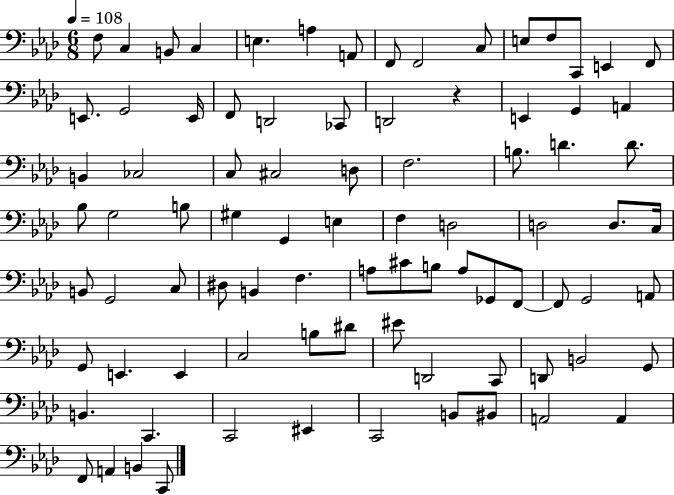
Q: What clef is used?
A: bass